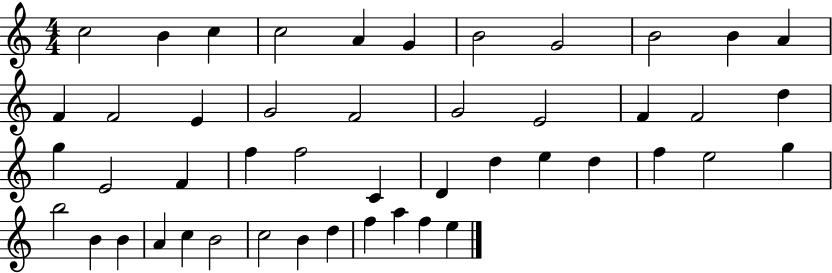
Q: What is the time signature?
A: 4/4